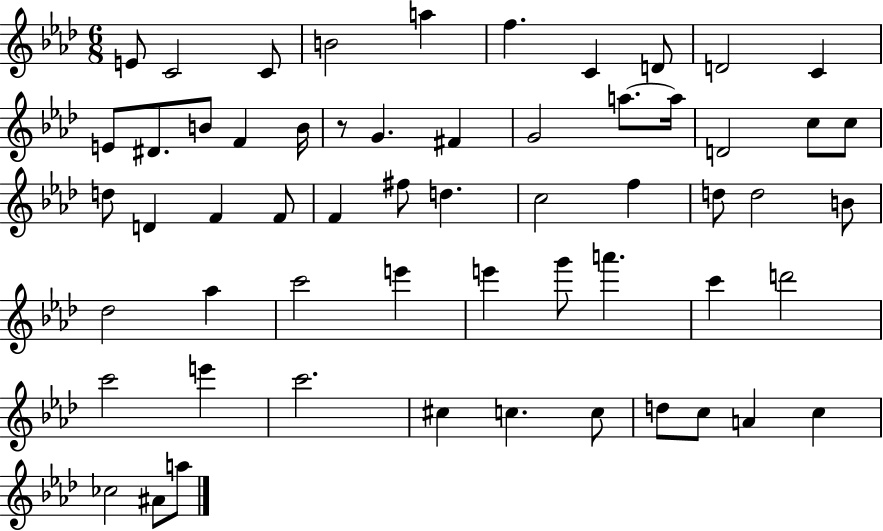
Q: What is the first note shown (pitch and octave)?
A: E4